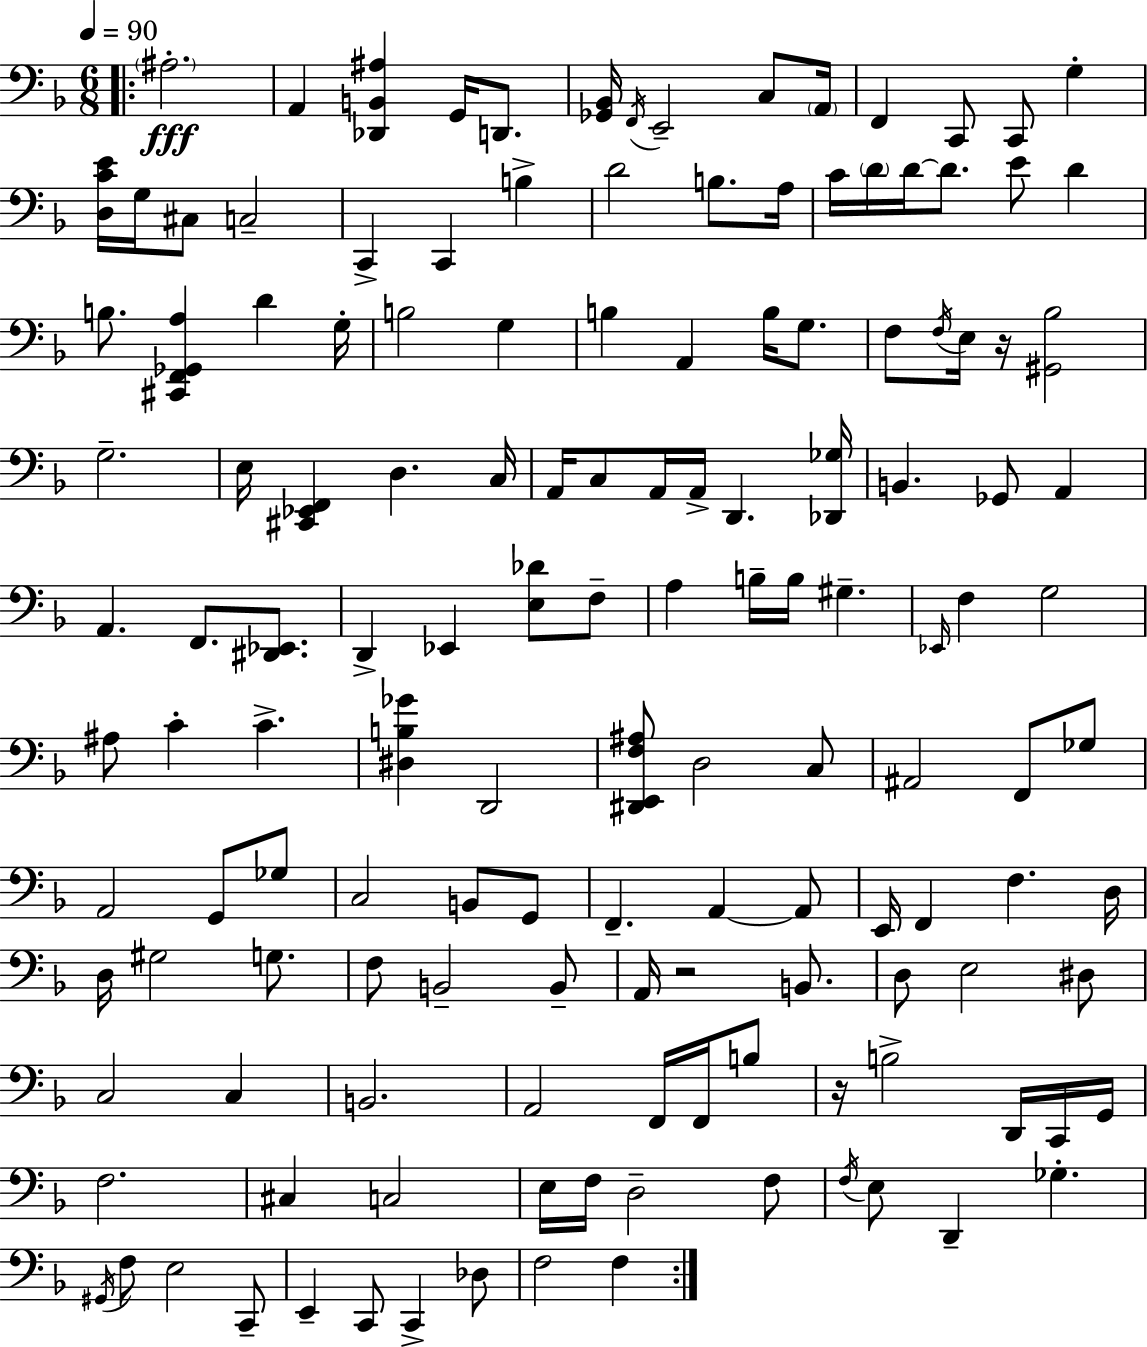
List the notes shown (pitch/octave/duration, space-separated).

A#3/h. A2/q [Db2,B2,A#3]/q G2/s D2/e. [Gb2,Bb2]/s {F2/s} E2/h C3/e A2/s F2/q C2/e C2/e G3/q [D3,C4,E4]/s G3/s C#3/e C3/h C2/q C2/q B3/q D4/h B3/e. A3/s C4/s D4/s D4/s D4/e. E4/e D4/q B3/e. [C#2,F2,Gb2,A3]/q D4/q G3/s B3/h G3/q B3/q A2/q B3/s G3/e. F3/e {F3/s} E3/s R/s [G#2,Bb3]/h G3/h. E3/s [C#2,Eb2,F2]/q D3/q. C3/s A2/s C3/e A2/s A2/s D2/q. [Db2,Gb3]/s B2/q. Gb2/e A2/q A2/q. F2/e. [D#2,Eb2]/e. D2/q Eb2/q [E3,Db4]/e F3/e A3/q B3/s B3/s G#3/q. {Eb2/s} F3/q G3/h A#3/e C4/q C4/q. [D#3,B3,Gb4]/q D2/h [D#2,E2,F3,A#3]/e D3/h C3/e A#2/h F2/e Gb3/e A2/h G2/e Gb3/e C3/h B2/e G2/e F2/q. A2/q A2/e E2/s F2/q F3/q. D3/s D3/s G#3/h G3/e. F3/e B2/h B2/e A2/s R/h B2/e. D3/e E3/h D#3/e C3/h C3/q B2/h. A2/h F2/s F2/s B3/e R/s B3/h D2/s C2/s G2/s F3/h. C#3/q C3/h E3/s F3/s D3/h F3/e {F3/s} E3/e D2/q Gb3/q. {G#2/s} F3/e E3/h C2/e E2/q C2/e C2/q Db3/e F3/h F3/q